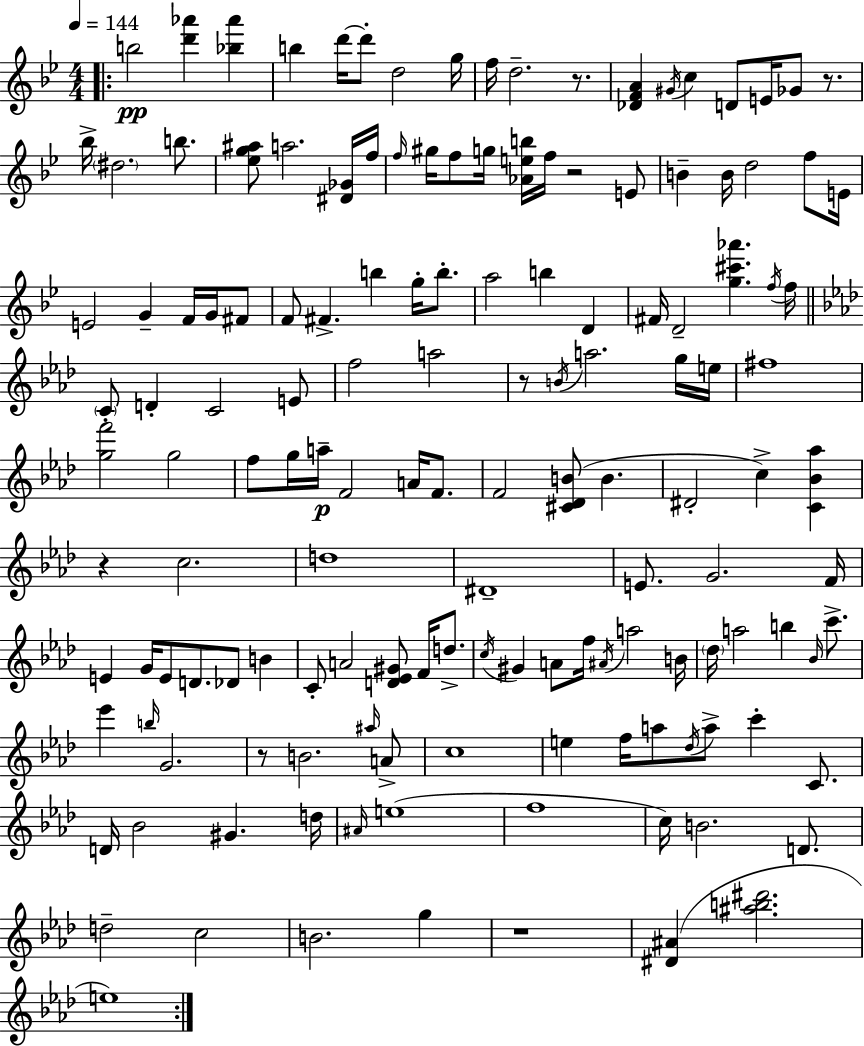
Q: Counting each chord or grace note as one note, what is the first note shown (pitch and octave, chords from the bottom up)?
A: B5